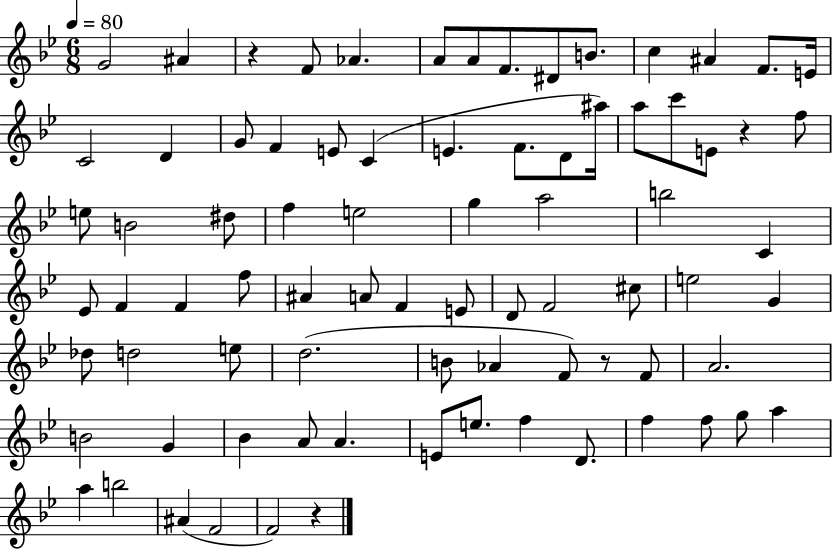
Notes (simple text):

G4/h A#4/q R/q F4/e Ab4/q. A4/e A4/e F4/e. D#4/e B4/e. C5/q A#4/q F4/e. E4/s C4/h D4/q G4/e F4/q E4/e C4/q E4/q. F4/e. D4/e A#5/s A5/e C6/e E4/e R/q F5/e E5/e B4/h D#5/e F5/q E5/h G5/q A5/h B5/h C4/q Eb4/e F4/q F4/q F5/e A#4/q A4/e F4/q E4/e D4/e F4/h C#5/e E5/h G4/q Db5/e D5/h E5/e D5/h. B4/e Ab4/q F4/e R/e F4/e A4/h. B4/h G4/q Bb4/q A4/e A4/q. E4/e E5/e. F5/q D4/e. F5/q F5/e G5/e A5/q A5/q B5/h A#4/q F4/h F4/h R/q